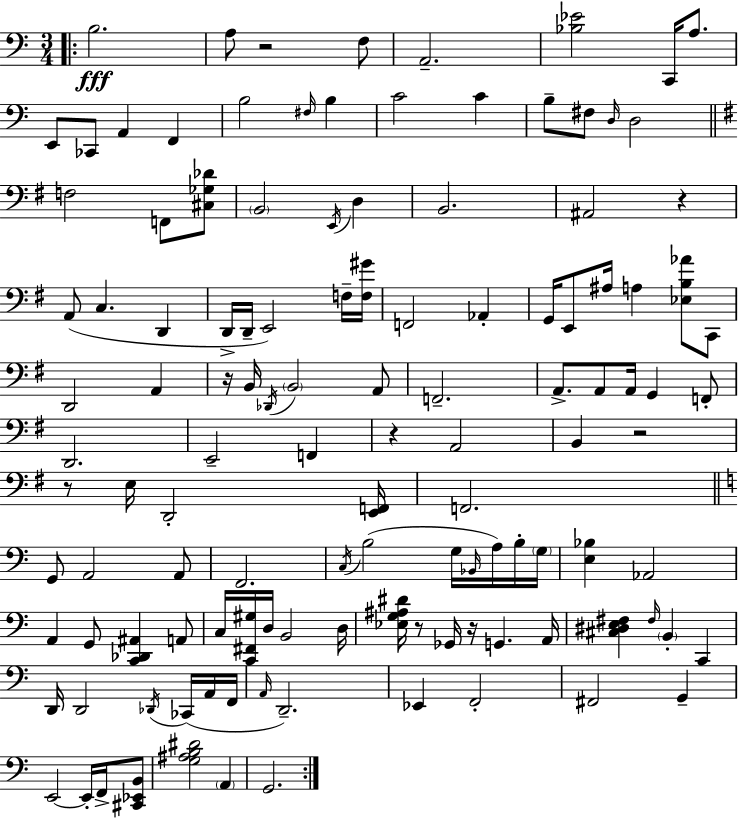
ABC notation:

X:1
T:
M:3/4
L:1/8
K:Am clef=bass
|: !fff!B,6 | A, z4 F, | !tenuto!A,,6 | [_B,_E]4 C,,/2 A,3/2 |
E,, _C,, A,,2 F,,2 | B,4 {^F,/2} B,2 | C4 C2 | !tenuto!B, ^F, {D,/2} D,4 ||
K:G clef=bass
=F,4 =F,, [^C,_G,_D] | B,,4 {/E,,/2} D,2 | B,,6 | ^A,,4 z2 |
(A,, C,3 D,,2 | !accent!D,,/2 !tenuto!D,,/2 E,,4) !tenuto!=F,/2 [=F,^G]/2 | =F,,4 ._A,,2 | G,,/2 E,, ^A,/2 =A,2 [_E,B,_A] C,, |
D,,4 A,,2 | z/2 B,,/2 {/_D,,/2} B,,4 A,, | !tenuto!=F,,6 | !accent!A,,3/2 A,, A,,/2 G,,2 .=F,, |
D,,6 | !tenuto!E,,4 =F,,2 | z2 A,,4 | B,,2 z4 |
z E,/2 .D,,4 [E,,=F,,]/2 | =F,,6 ||
K:Am clef=bass
G,, A,,4 A,, | F,,6 | {/C,/2} (B,4 G,/2 {_B,,/2} A,/2) .=B,/2 G,/2 | [E,_B,]2 _A,,4 |
A,,2 G,, [C,,_D,,^A,,]2 =A,, | C,/2 [C,,^F,,^G,]/2 D,/2 B,,4 D,/2 | [_E,G,^A,^D]/2 z _G,,/2 z/2 =G,,3 =A,,/2 | [^C,^D,E,^F,]2 {^F,/2} .B,,2 =C,,2 |
D,,/2 D,,4 {/_D,,/2} (_C,,/2 A,,/2 F,,/2 | {A,,/2} !tenuto!D,,6) | _E,,2 .F,,4 | ^F,,4 !tenuto!G,,2 |
E,,4- .E,,/2 !accent!F,,/2 [^C,,_E,,B,,] | [G,^A,B,^D]4 =A,,2 | G,,6 :|